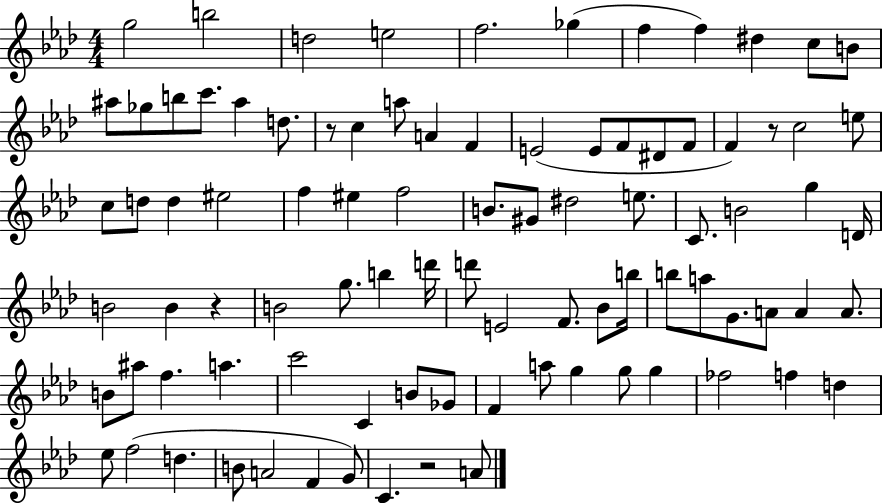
{
  \clef treble
  \numericTimeSignature
  \time 4/4
  \key aes \major
  g''2 b''2 | d''2 e''2 | f''2. ges''4( | f''4 f''4) dis''4 c''8 b'8 | \break ais''8 ges''8 b''8 c'''8. ais''4 d''8. | r8 c''4 a''8 a'4 f'4 | e'2( e'8 f'8 dis'8 f'8 | f'4) r8 c''2 e''8 | \break c''8 d''8 d''4 eis''2 | f''4 eis''4 f''2 | b'8. gis'8 dis''2 e''8. | c'8. b'2 g''4 d'16 | \break b'2 b'4 r4 | b'2 g''8. b''4 d'''16 | d'''8 e'2 f'8. bes'8 b''16 | b''8 a''8 g'8. a'8 a'4 a'8. | \break b'8 ais''8 f''4. a''4. | c'''2 c'4 b'8 ges'8 | f'4 a''8 g''4 g''8 g''4 | fes''2 f''4 d''4 | \break ees''8 f''2( d''4. | b'8 a'2 f'4 g'8) | c'4. r2 a'8 | \bar "|."
}